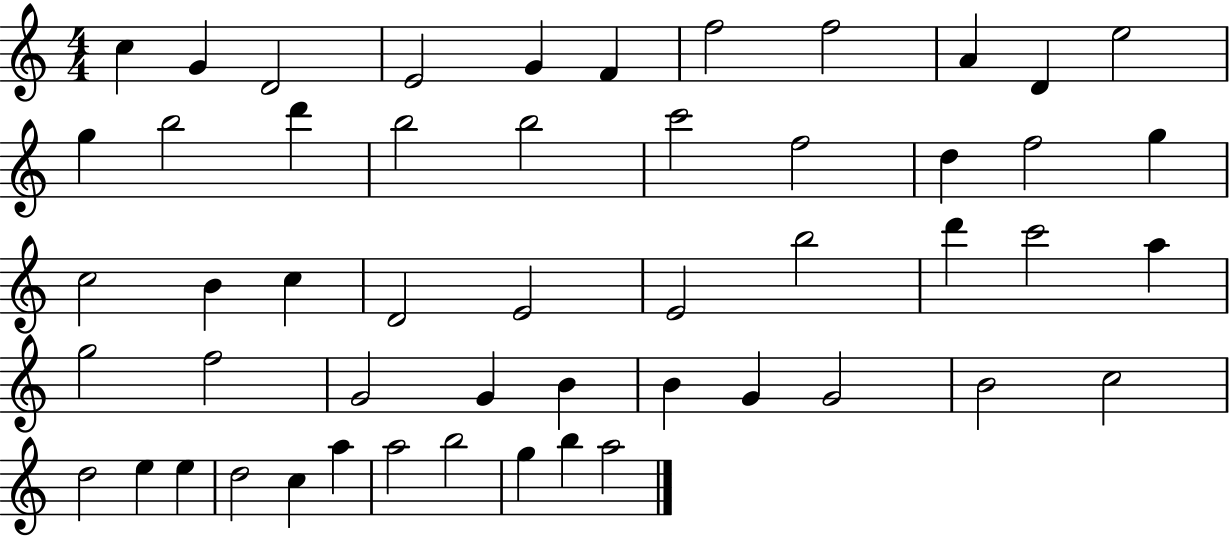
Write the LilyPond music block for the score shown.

{
  \clef treble
  \numericTimeSignature
  \time 4/4
  \key c \major
  c''4 g'4 d'2 | e'2 g'4 f'4 | f''2 f''2 | a'4 d'4 e''2 | \break g''4 b''2 d'''4 | b''2 b''2 | c'''2 f''2 | d''4 f''2 g''4 | \break c''2 b'4 c''4 | d'2 e'2 | e'2 b''2 | d'''4 c'''2 a''4 | \break g''2 f''2 | g'2 g'4 b'4 | b'4 g'4 g'2 | b'2 c''2 | \break d''2 e''4 e''4 | d''2 c''4 a''4 | a''2 b''2 | g''4 b''4 a''2 | \break \bar "|."
}